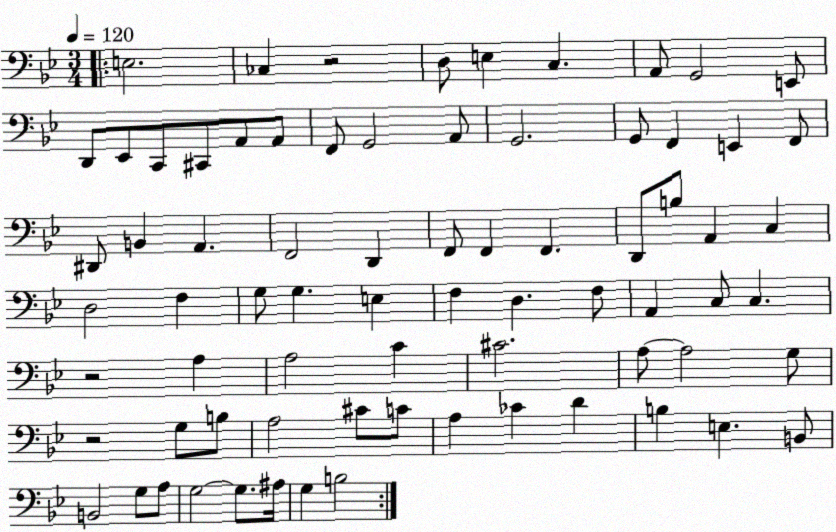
X:1
T:
M:3/4
L:1/8
Q:1/4=120
K:Bb clef=bass
|: =E,6 | _C,2 z4 | D, =E,2 C,3 | A,, G,,4 =E,, |
D,, E,, C,, ^C,, A,, A,, | F,, G,,4 A,, | G,,6 | G,, F,,2 =E,,2 F,, |
^D,, =B,,2 A,,3 | F,,4 D,,2 | F,, F,,2 F,,3 | D,, =B, A,,2 C,2 |
D,4 F,2 | G, G,3 =E,2 | F,2 D,3 F, | A,,2 C, C,3 |
z4 A,2 | A,4 C2 | ^C6 | A,- A,4 G, |
z4 G, =B, | A,4 ^C =C | A,2 _C2 D2 | =B,2 =E,3 =B,, |
=B,,4 G, A, | G,4- G,3/2 ^A,/2 | G,2 =B,4 :|